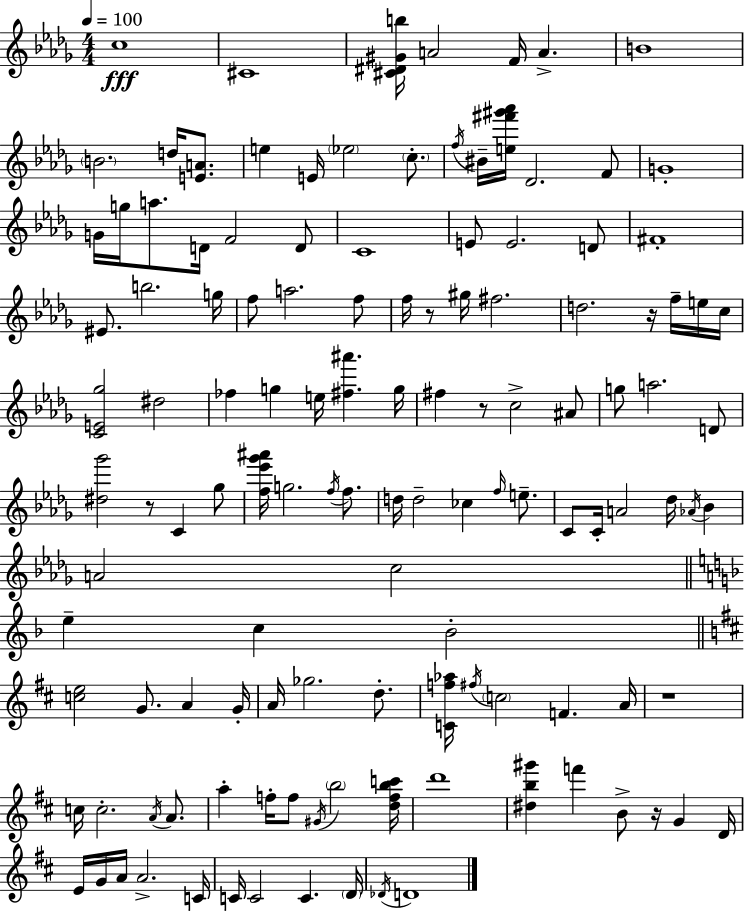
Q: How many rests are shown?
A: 6